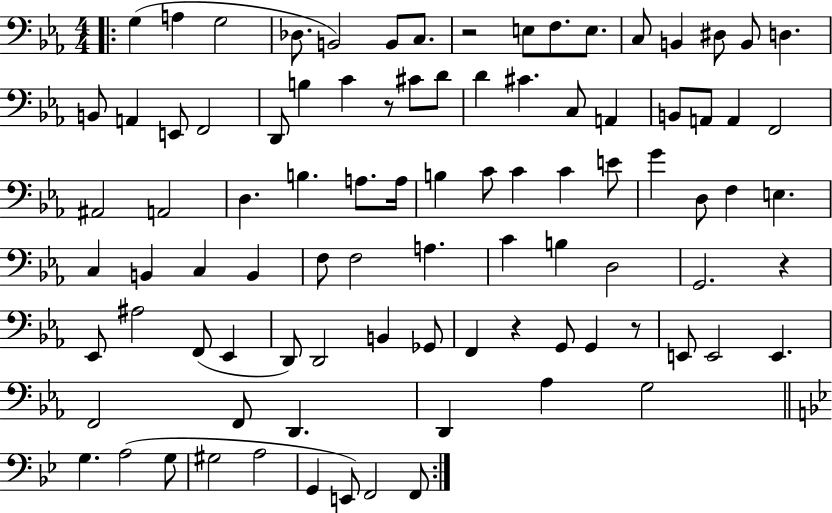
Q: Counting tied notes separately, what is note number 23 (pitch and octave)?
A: C#4